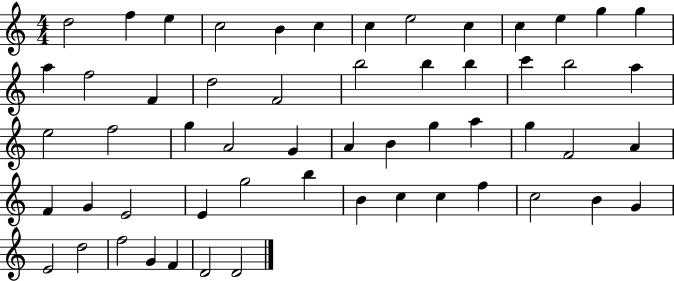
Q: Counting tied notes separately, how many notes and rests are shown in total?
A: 56